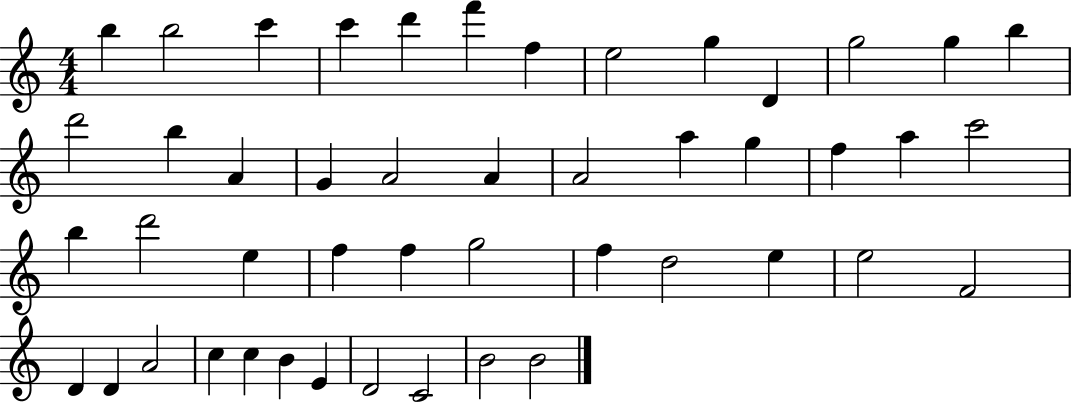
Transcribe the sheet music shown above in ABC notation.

X:1
T:
M:4/4
L:1/8
K:C
b2 b4 c'2 | c'2 d'2 f'2 f2 | e4 g2 D2 | g4 g2 b2 |
d'4 b2 A2 | G2 A4 A2 | A4 a2 g2 | f2 a2 c'4 |
b2 d'4 e2 | f2 f2 g4 | f2 d4 e2 | e4 F4 |
D2 D2 A4 | c2 c2 B2 E2 | D4 C4 | B4 B4 |]